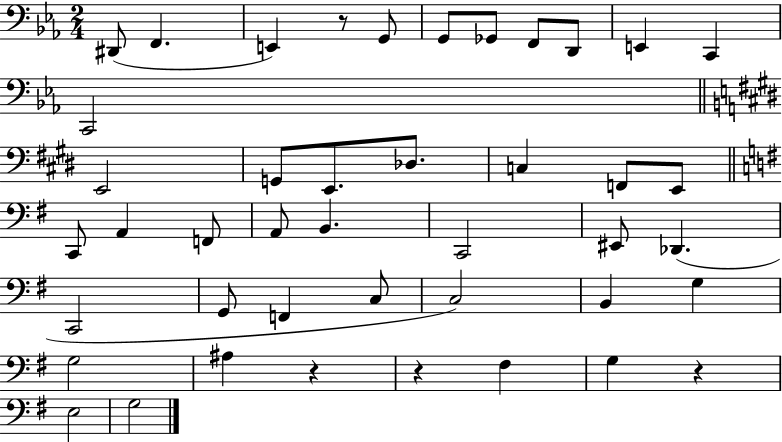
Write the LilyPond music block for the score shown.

{
  \clef bass
  \numericTimeSignature
  \time 2/4
  \key ees \major
  dis,8( f,4. | e,4) r8 g,8 | g,8 ges,8 f,8 d,8 | e,4 c,4 | \break c,2 | \bar "||" \break \key e \major e,2 | g,8 e,8. des8. | c4 f,8 e,8 | \bar "||" \break \key g \major c,8 a,4 f,8 | a,8 b,4. | c,2 | eis,8 des,4.( | \break c,2 | g,8 f,4 c8 | c2) | b,4 g4 | \break g2 | ais4 r4 | r4 fis4 | g4 r4 | \break e2 | g2 | \bar "|."
}